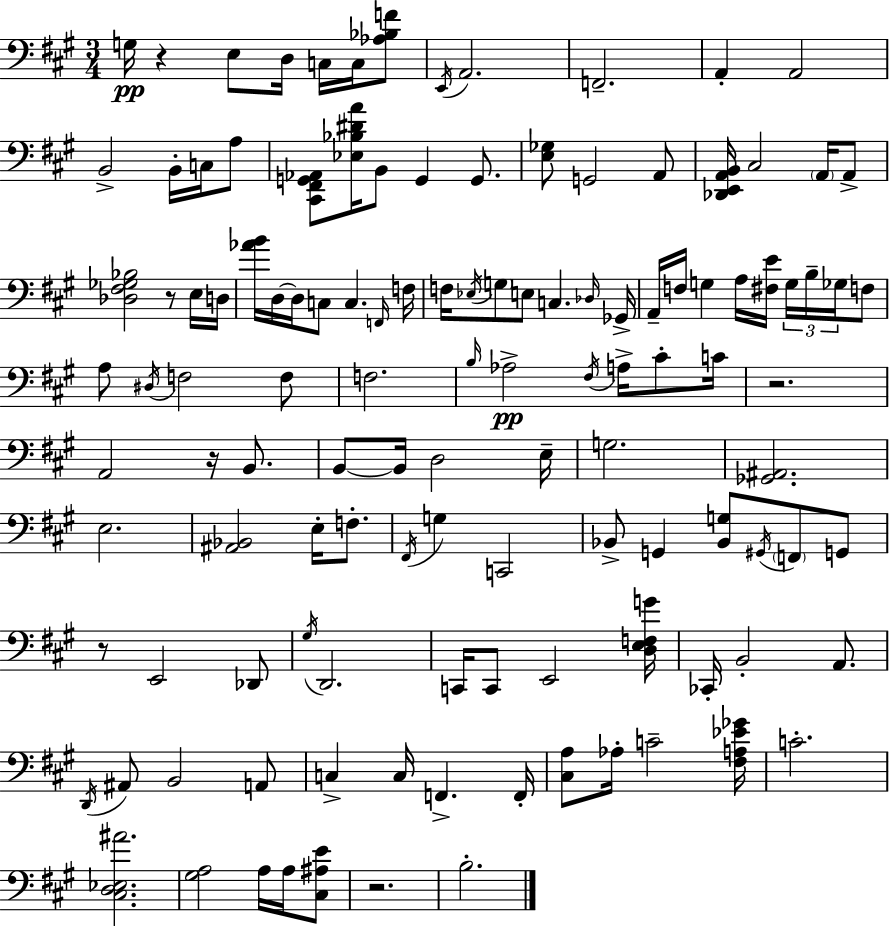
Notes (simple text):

G3/s R/q E3/e D3/s C3/s C3/s [Ab3,Bb3,F4]/e {E2/s} A2/h. F2/h. A2/q A2/h B2/h B2/s C3/s A3/e [C#2,F#2,G2,Ab2]/e [Eb3,Bb3,D#4,A4]/s B2/e G2/q G2/e. [E3,Gb3]/e G2/h A2/e [Db2,E2,A2,B2]/s C#3/h A2/s A2/e [Db3,F#3,Gb3,Bb3]/h R/e E3/s D3/s [Ab4,B4]/s D3/s D3/s C3/e C3/q. {F2/s} F3/s F3/s {Eb3/s} G3/e E3/e C3/q. {Db3/s} Gb2/s A2/s F3/s G3/q A3/s [F#3,E4]/s 3(G3/s B3/s Gb3/s) F3/e A3/e {D#3/s} F3/h F3/e F3/h. {B3/s} Ab3/h {F#3/s} A3/s C#4/e C4/s R/h. A2/h R/s B2/e. B2/e B2/s D3/h E3/s G3/h. [Gb2,A#2]/h. E3/h. [A#2,Bb2]/h E3/s F3/e. {F#2/s} G3/q C2/h Bb2/e G2/q [Bb2,G3]/e {G#2/s} F2/e G2/e R/e E2/h Db2/e {G#3/s} D2/h. C2/s C2/e E2/h [D3,E3,F3,G4]/s Cb2/s B2/h A2/e. {D2/s} A#2/e B2/h A2/e C3/q C3/s F2/q. F2/s [C#3,A3]/e Ab3/s C4/h [F#3,A3,Eb4,Gb4]/s C4/h. [C#3,D3,Eb3,A#4]/h. [G#3,A3]/h A3/s A3/s [C#3,A#3,E4]/e R/h. B3/h.